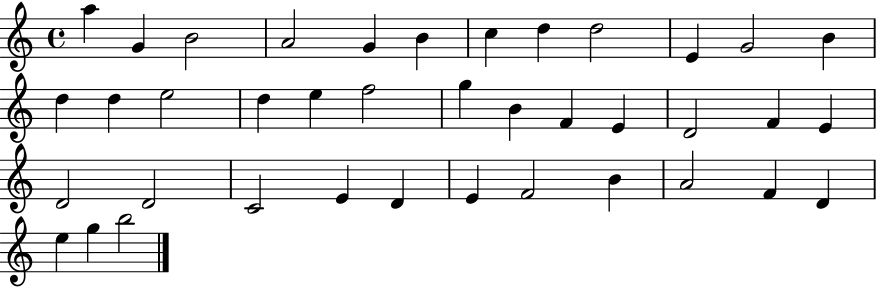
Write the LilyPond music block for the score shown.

{
  \clef treble
  \time 4/4
  \defaultTimeSignature
  \key c \major
  a''4 g'4 b'2 | a'2 g'4 b'4 | c''4 d''4 d''2 | e'4 g'2 b'4 | \break d''4 d''4 e''2 | d''4 e''4 f''2 | g''4 b'4 f'4 e'4 | d'2 f'4 e'4 | \break d'2 d'2 | c'2 e'4 d'4 | e'4 f'2 b'4 | a'2 f'4 d'4 | \break e''4 g''4 b''2 | \bar "|."
}